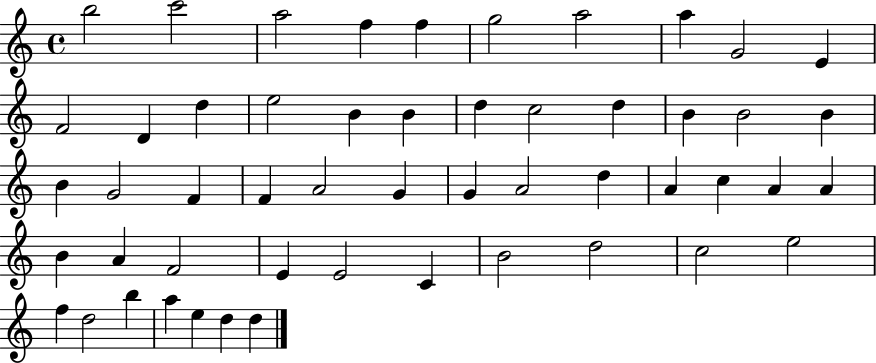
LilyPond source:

{
  \clef treble
  \time 4/4
  \defaultTimeSignature
  \key c \major
  b''2 c'''2 | a''2 f''4 f''4 | g''2 a''2 | a''4 g'2 e'4 | \break f'2 d'4 d''4 | e''2 b'4 b'4 | d''4 c''2 d''4 | b'4 b'2 b'4 | \break b'4 g'2 f'4 | f'4 a'2 g'4 | g'4 a'2 d''4 | a'4 c''4 a'4 a'4 | \break b'4 a'4 f'2 | e'4 e'2 c'4 | b'2 d''2 | c''2 e''2 | \break f''4 d''2 b''4 | a''4 e''4 d''4 d''4 | \bar "|."
}